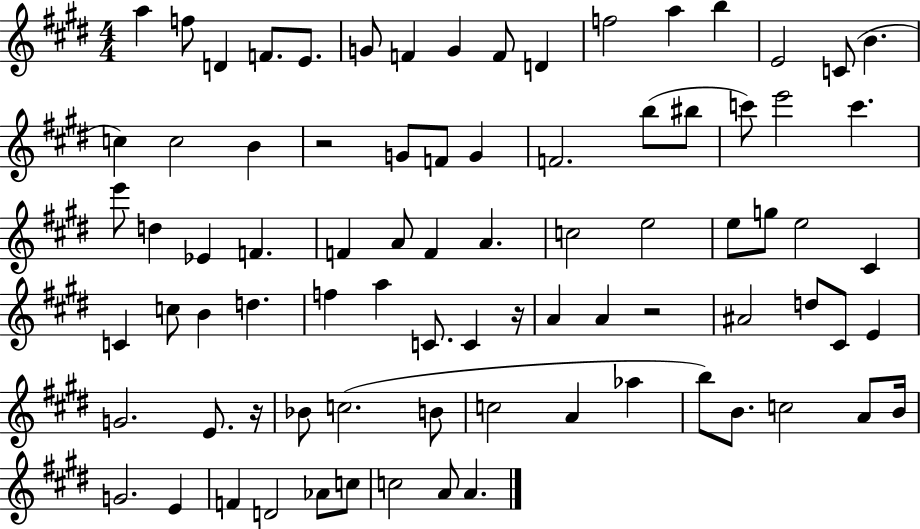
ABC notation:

X:1
T:
M:4/4
L:1/8
K:E
a2 =f =D2 =F3/2 E3/2 | =G =F2 =G2 =F =D2 | =f4 a2 b2 | E4 (=C B3 |
=c2) =c4 B2 | z4 =G =F =G2 | =F6 (b ^b | =c') e'4 =c'3 |
e' =d2 _E2 =F3 | =F2 A =F2 A3 | =c4 e4 | e =g e4 C2 |
=C2 =c B2 =d3 | =f2 a2 =C3/2 =C2 z/2 | A2 A2 z4 | ^A4 =d C E2 |
=G6 E3/2 z/2 | _B (=c6 =B | =c4 A2 _a2 | b) B3/2 =c4 A B/2 |
=G6 E2 | =F2 =D4 _A =c | =c4 A A3 |]